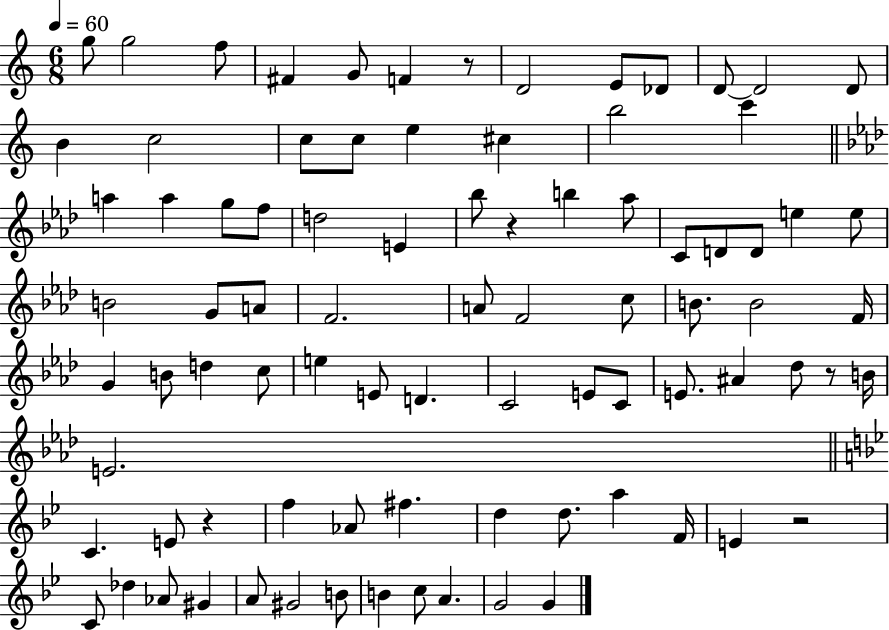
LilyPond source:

{
  \clef treble
  \numericTimeSignature
  \time 6/8
  \key c \major
  \tempo 4 = 60
  g''8 g''2 f''8 | fis'4 g'8 f'4 r8 | d'2 e'8 des'8 | d'8~ d'2 d'8 | \break b'4 c''2 | c''8 c''8 e''4 cis''4 | b''2 c'''4 | \bar "||" \break \key aes \major a''4 a''4 g''8 f''8 | d''2 e'4 | bes''8 r4 b''4 aes''8 | c'8 d'8 d'8 e''4 e''8 | \break b'2 g'8 a'8 | f'2. | a'8 f'2 c''8 | b'8. b'2 f'16 | \break g'4 b'8 d''4 c''8 | e''4 e'8 d'4. | c'2 e'8 c'8 | e'8. ais'4 des''8 r8 b'16 | \break e'2. | \bar "||" \break \key bes \major c'4. e'8 r4 | f''4 aes'8 fis''4. | d''4 d''8. a''4 f'16 | e'4 r2 | \break c'8 des''4 aes'8 gis'4 | a'8 gis'2 b'8 | b'4 c''8 a'4. | g'2 g'4 | \break \bar "|."
}